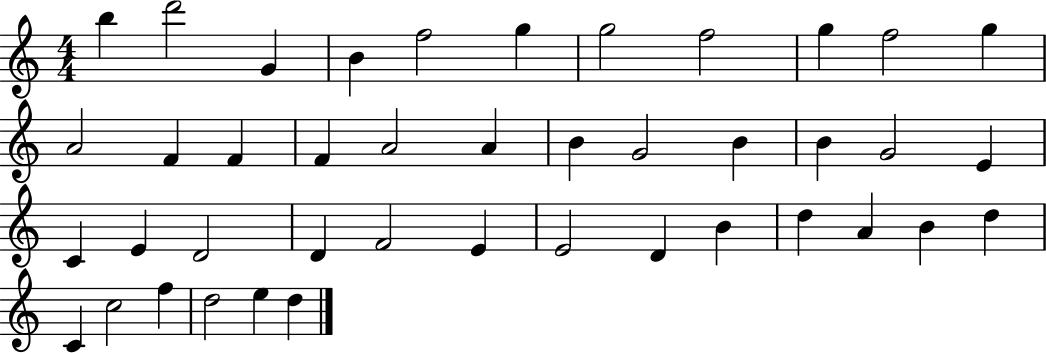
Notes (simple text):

B5/q D6/h G4/q B4/q F5/h G5/q G5/h F5/h G5/q F5/h G5/q A4/h F4/q F4/q F4/q A4/h A4/q B4/q G4/h B4/q B4/q G4/h E4/q C4/q E4/q D4/h D4/q F4/h E4/q E4/h D4/q B4/q D5/q A4/q B4/q D5/q C4/q C5/h F5/q D5/h E5/q D5/q